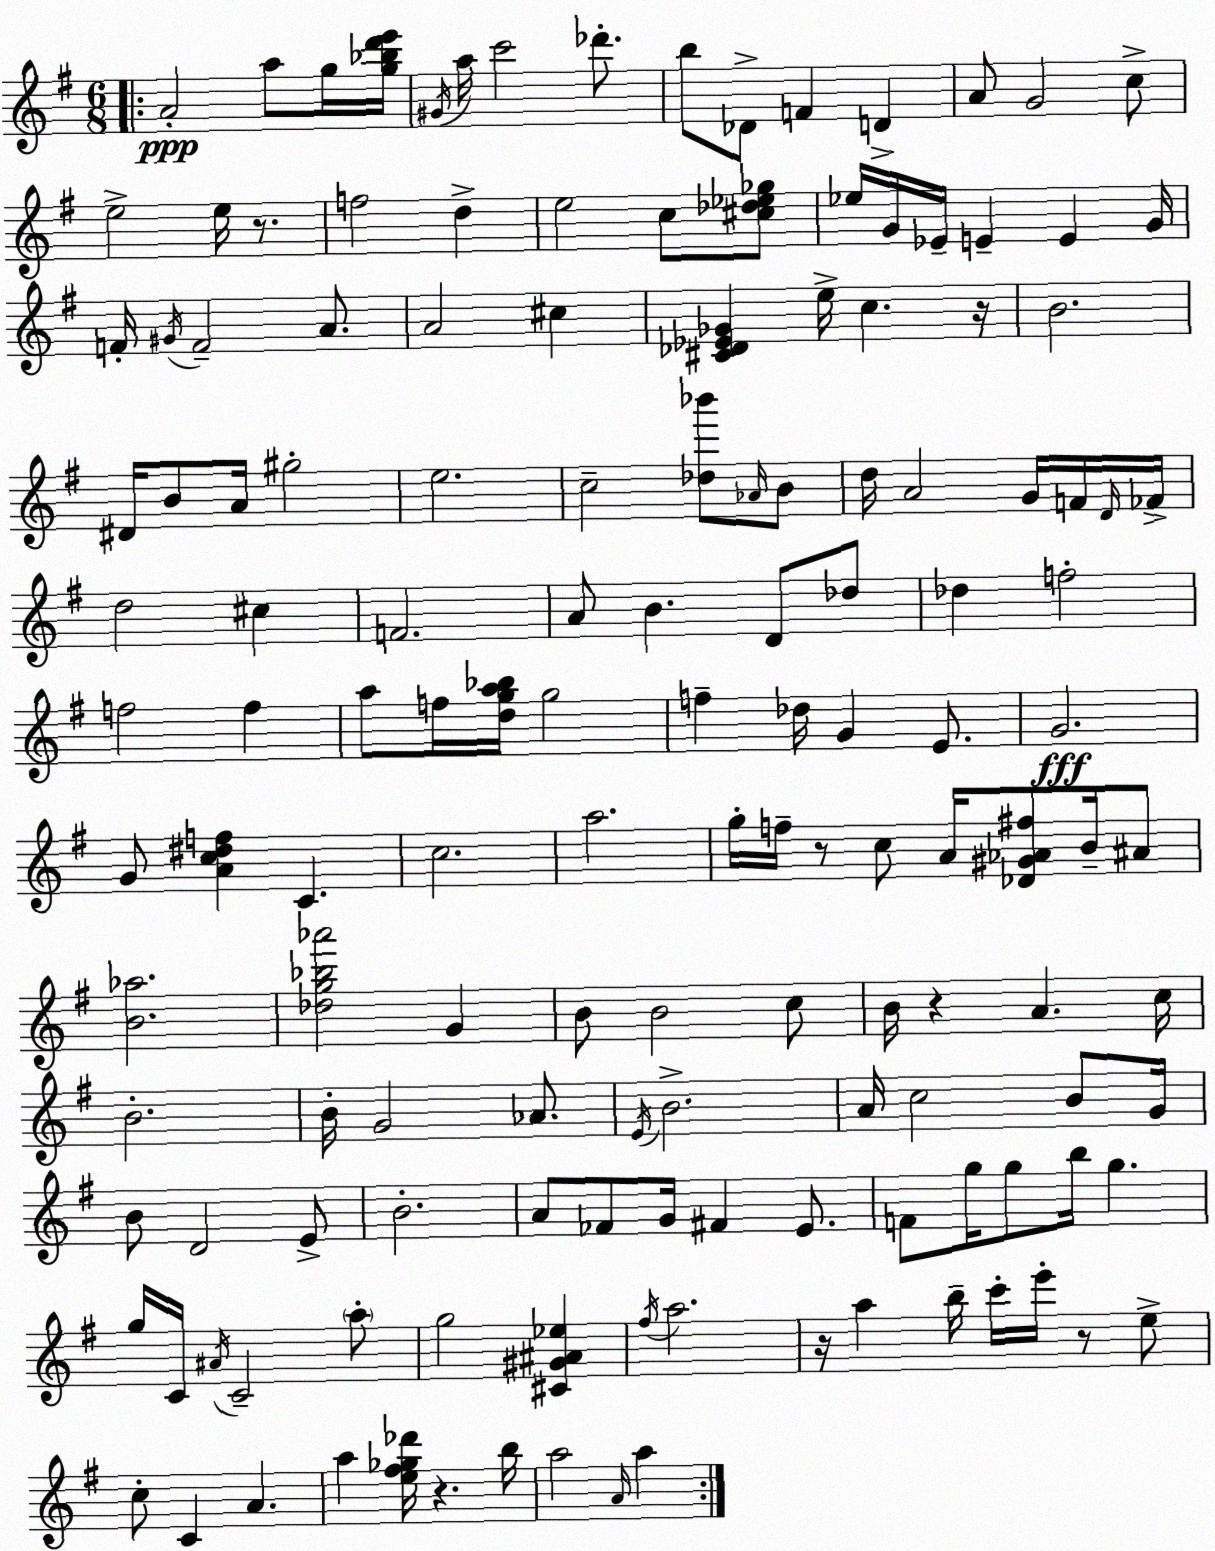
X:1
T:
M:6/8
L:1/8
K:G
|: !ppp!.A4 a g/2 [g_bd'e']/2 | {/^G/2} a/2 c'4 ._d'3/2 | b !accent!_D =F2 !accent!=D2 | A G4 !accent!c |
!accent!e4 e/2 z3/2 | =f4 !accent!d2 | e4 c [^c_d_e_g] | _e/2 G/2 !tenuto!_E/2 !tenuto!=E2 =E2 G/2 |
.=F/2 {/^G/2} !tenuto!=F4 A3/2 | A4 ^c2 | [^C_D_E_G]2 !accent!=e/2 =c3 z/2 | B6 |
^D/2 B A/2 .^g4 | e6 | !tenuto!c4 [_d_b'] {_A/2} =B | d/2 A4 G/2 =F/2 {D/2} !accent!_F/2 |
d4 ^c2 | =F6 | A B3 D _d | _d2 .=f4 |
=f4 =f2 | a =f/2 [dga_b]/2 g4 | !tenuto!=f2 _d/2 G2 E3/2 | !fff!G6 |
G [Ac^d=f]2 C3 | c6 | a6 | .g/2 !tenuto!=f/2 z c A/2 [_D^G_A^f] !tenuto!B/2 ^A |
[B_a]6 | [_dg_b_a']4 G2 | B B4 c | B/2 z2 A3 c/2 |
.B6 | .B/2 G4 _A3/2 | {/E/2} !accent!B6 | A/2 c4 B G/2 |
B D4 !accent!E | .B6 | A _F G/2 ^F2 E3/2 | =F g/2 g b/2 g3 |
g/2 C/2 {/^A/2} !tenuto!C4 .=a | g4 [^C^G^A_e]2 | {/f/2} a6 | z/2 a2 !tenuto!b/2 .c'/2 .e'/2 z !accent!e |
.c C2 A3 | a2 [ef_g_d']/2 z3 b/2 | a4 {A/2} a2 :|